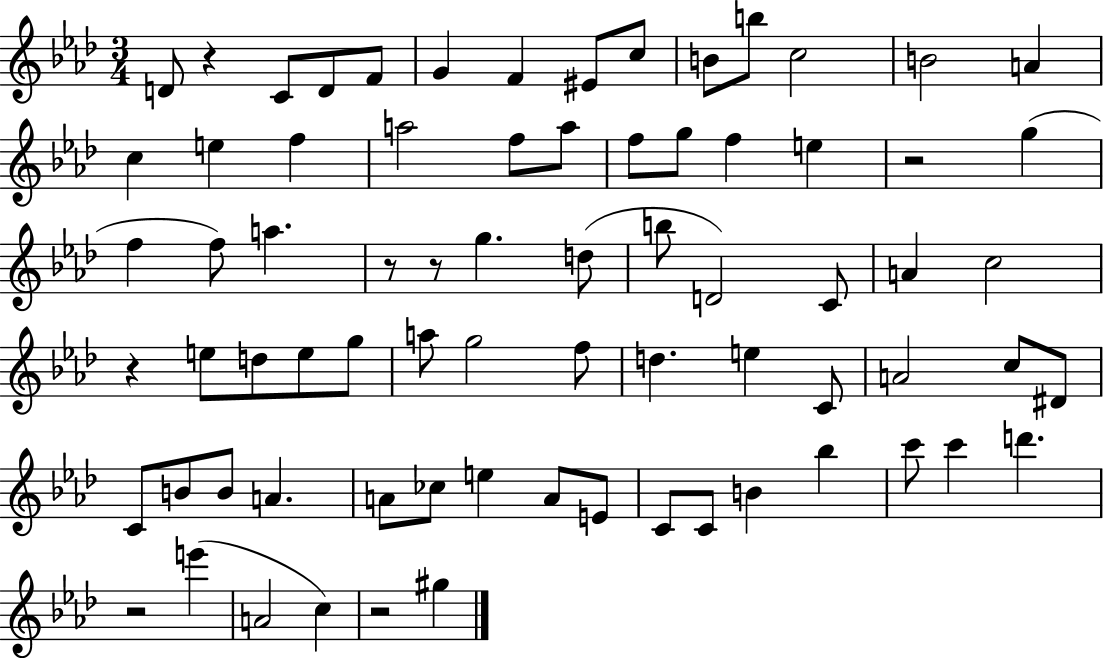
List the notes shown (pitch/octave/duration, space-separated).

D4/e R/q C4/e D4/e F4/e G4/q F4/q E#4/e C5/e B4/e B5/e C5/h B4/h A4/q C5/q E5/q F5/q A5/h F5/e A5/e F5/e G5/e F5/q E5/q R/h G5/q F5/q F5/e A5/q. R/e R/e G5/q. D5/e B5/e D4/h C4/e A4/q C5/h R/q E5/e D5/e E5/e G5/e A5/e G5/h F5/e D5/q. E5/q C4/e A4/h C5/e D#4/e C4/e B4/e B4/e A4/q. A4/e Cb5/e E5/q A4/e E4/e C4/e C4/e B4/q Bb5/q C6/e C6/q D6/q. R/h E6/q A4/h C5/q R/h G#5/q